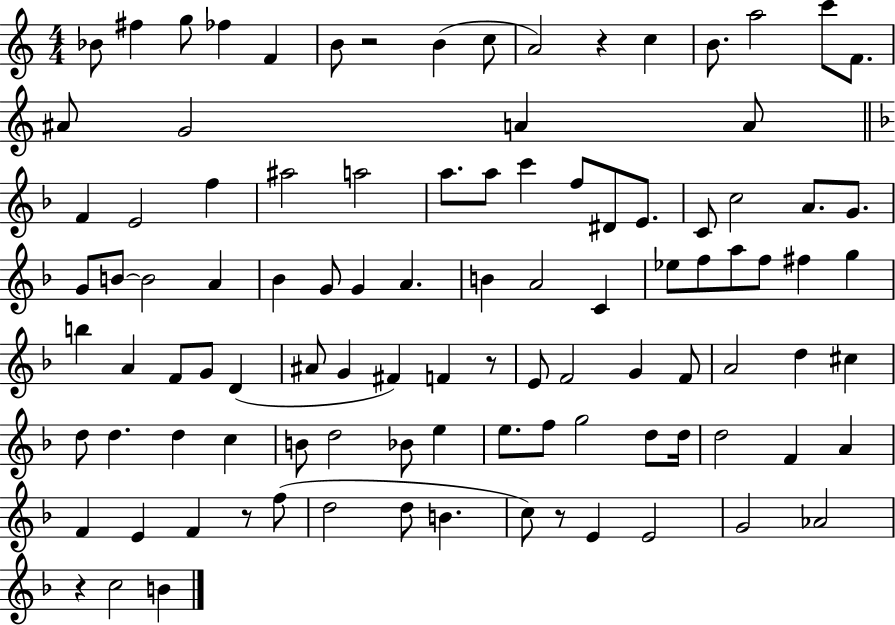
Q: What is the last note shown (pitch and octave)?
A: B4